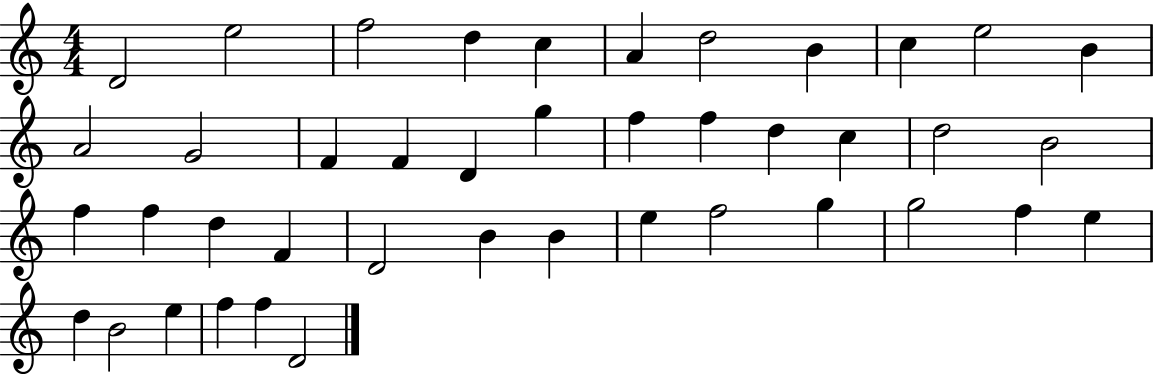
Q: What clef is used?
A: treble